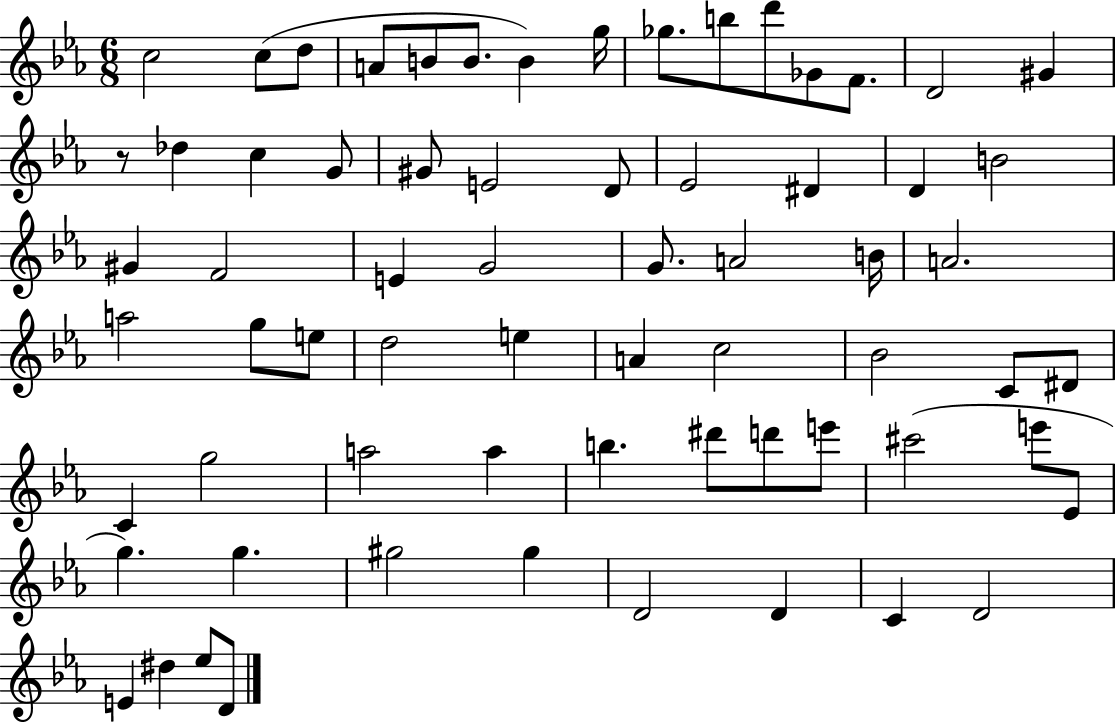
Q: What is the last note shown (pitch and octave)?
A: D4